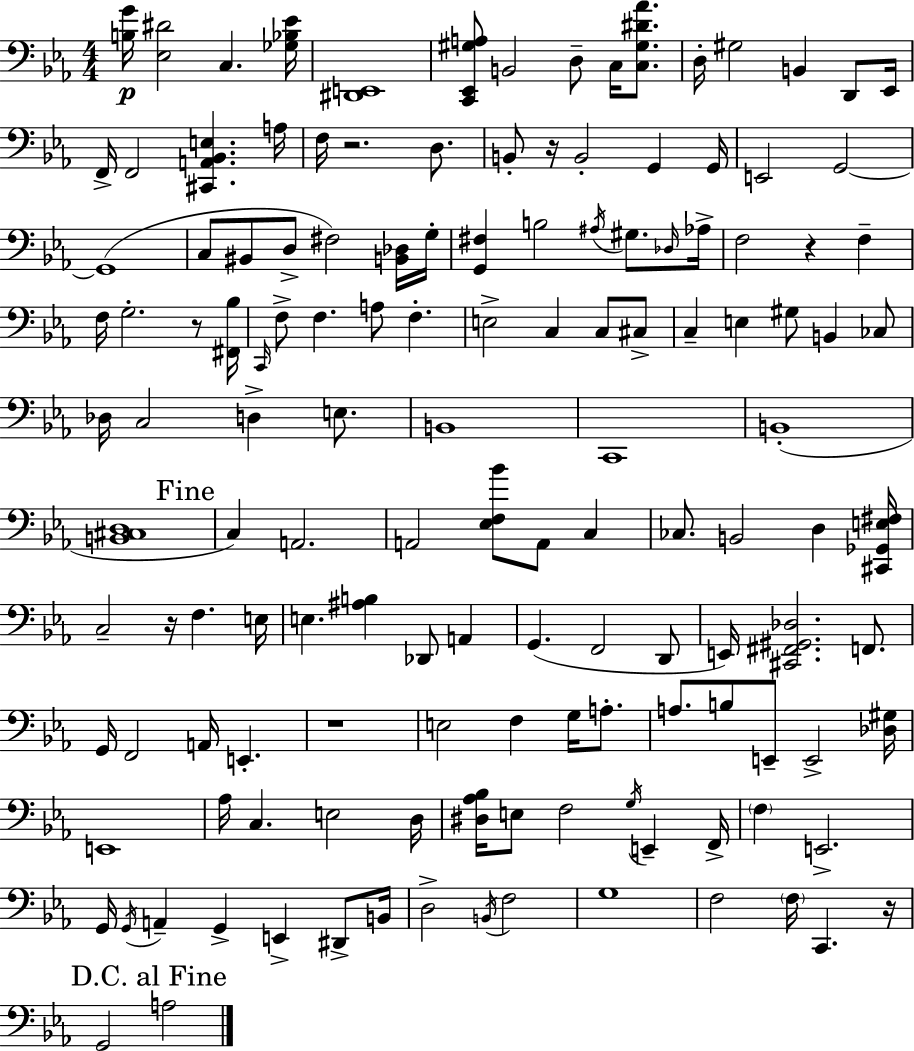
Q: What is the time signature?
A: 4/4